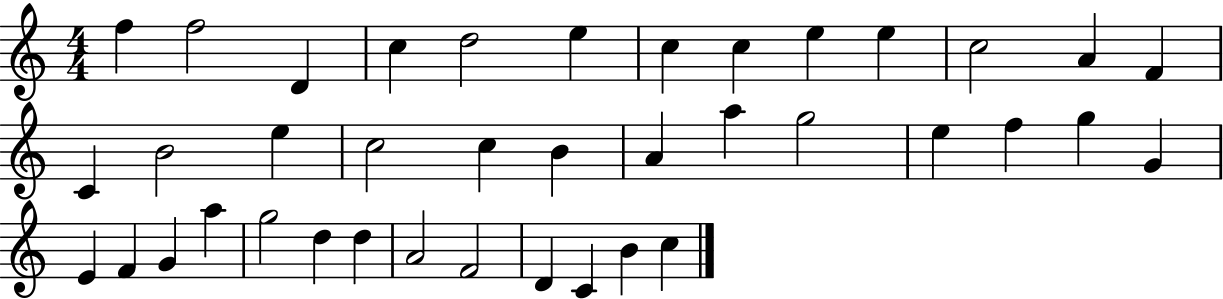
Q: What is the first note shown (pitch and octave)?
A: F5